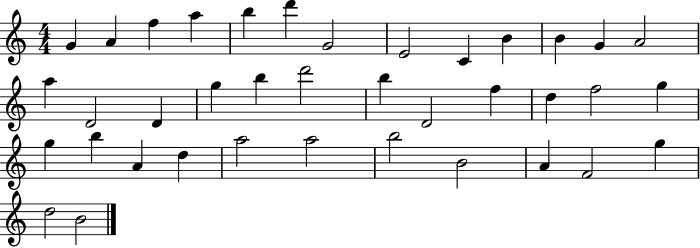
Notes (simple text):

G4/q A4/q F5/q A5/q B5/q D6/q G4/h E4/h C4/q B4/q B4/q G4/q A4/h A5/q D4/h D4/q G5/q B5/q D6/h B5/q D4/h F5/q D5/q F5/h G5/q G5/q B5/q A4/q D5/q A5/h A5/h B5/h B4/h A4/q F4/h G5/q D5/h B4/h